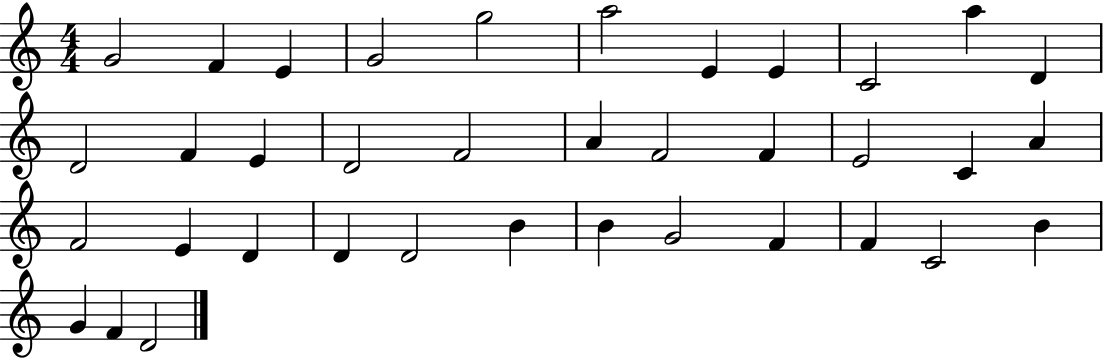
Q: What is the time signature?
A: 4/4